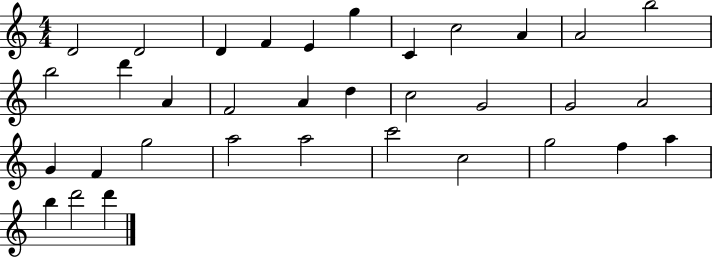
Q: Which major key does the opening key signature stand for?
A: C major